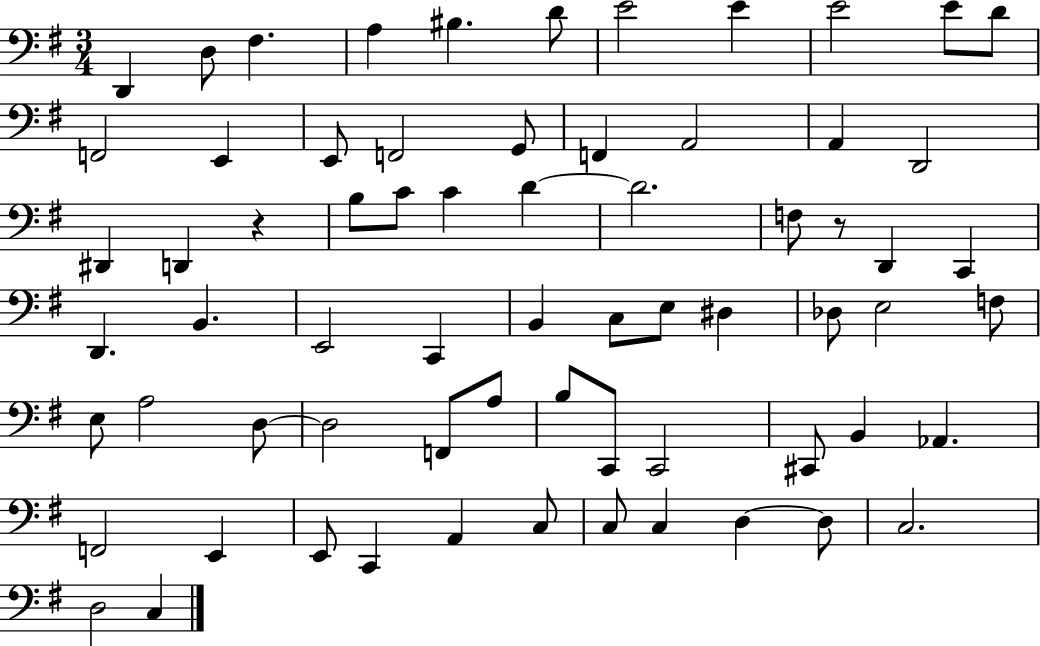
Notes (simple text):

D2/q D3/e F#3/q. A3/q B#3/q. D4/e E4/h E4/q E4/h E4/e D4/e F2/h E2/q E2/e F2/h G2/e F2/q A2/h A2/q D2/h D#2/q D2/q R/q B3/e C4/e C4/q D4/q D4/h. F3/e R/e D2/q C2/q D2/q. B2/q. E2/h C2/q B2/q C3/e E3/e D#3/q Db3/e E3/h F3/e E3/e A3/h D3/e D3/h F2/e A3/e B3/e C2/e C2/h C#2/e B2/q Ab2/q. F2/h E2/q E2/e C2/q A2/q C3/e C3/e C3/q D3/q D3/e C3/h. D3/h C3/q